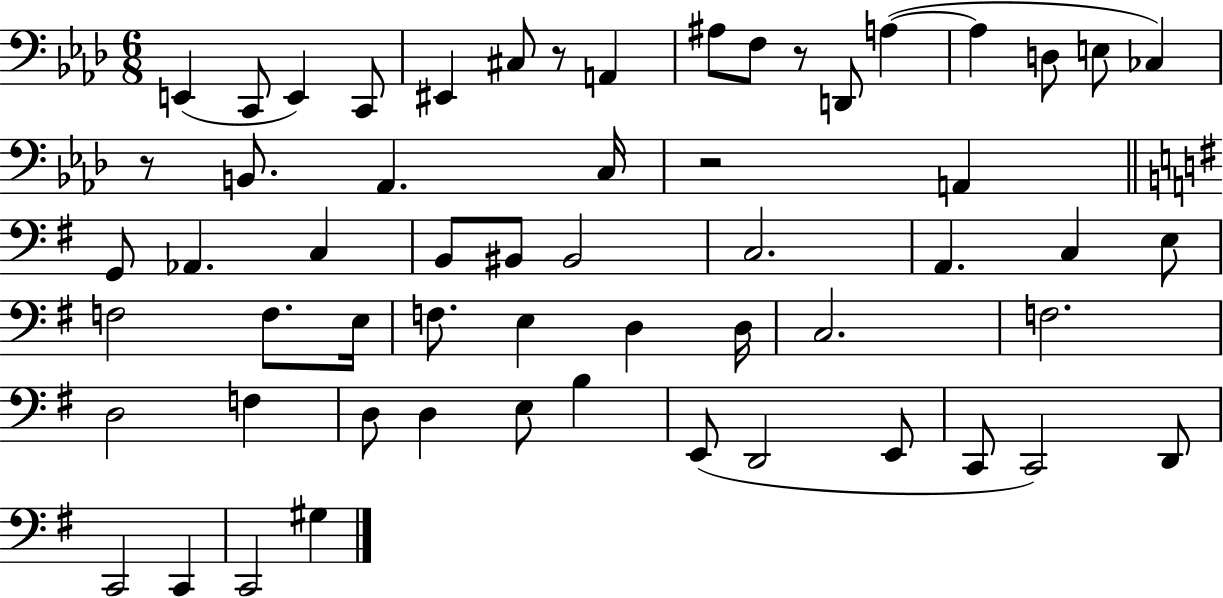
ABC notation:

X:1
T:
M:6/8
L:1/8
K:Ab clef=bass
(=E,,2 C,, =E,,2) C,, | ^E,,2 ^C, z =A,,2 | ^A, F, z =D,, (=A,2- | =A,2 =D, =E, _C,2) |
z =B,,3/2 A,,3 C,/2 | z4 =A,,2 ||
K:G clef=bass
G,, _A,,3 C,2 | B,, ^B,, ^B,,4 | C,6 | A,,3 C,2 E, |
=F,4 =F,3/2 E,/2 | =F,3/2 E,2 D,2 D,/2 | C,6 | =F,6 |
D,4 =F,2 | D, D,2 E, B,2 | (E,, D,,4 E,, | C,, C,,4) D,, |
C,,4 C,,2 | C,,4 ^G,2 |]